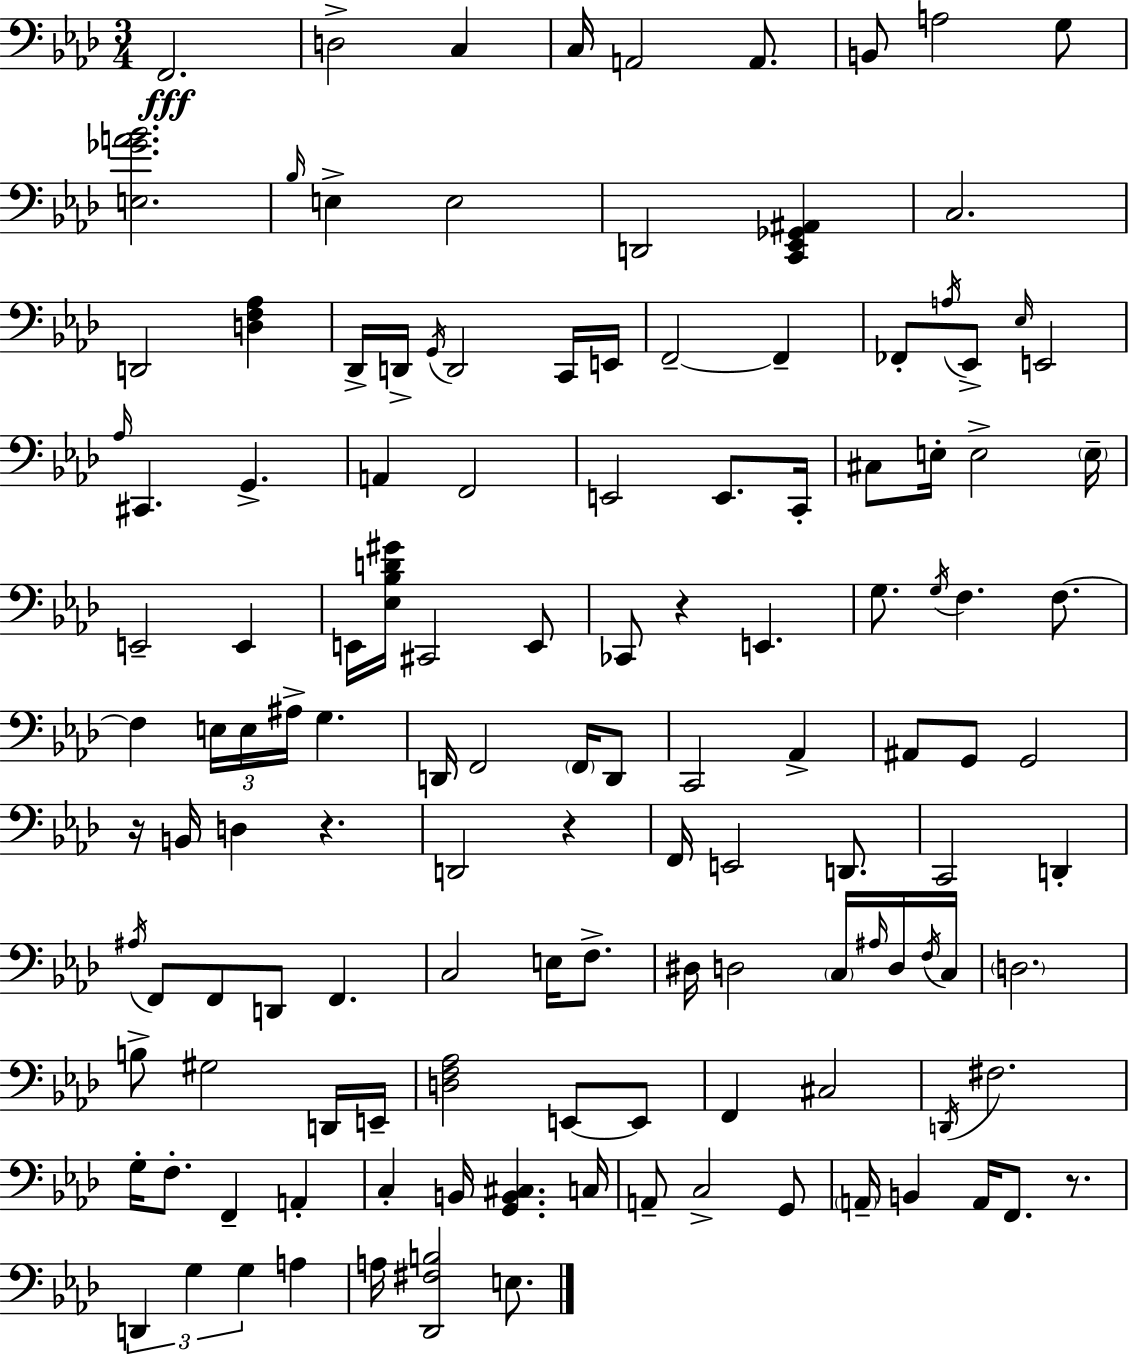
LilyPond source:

{
  \clef bass
  \numericTimeSignature
  \time 3/4
  \key aes \major
  f,2.\fff | d2-> c4 | c16 a,2 a,8. | b,8 a2 g8 | \break <e ges' a' bes'>2. | \grace { bes16 } e4-> e2 | d,2 <c, ees, ges, ais,>4 | c2. | \break d,2 <d f aes>4 | des,16-> d,16-> \acciaccatura { g,16 } d,2 c,16 e,16 | f,2--~ f,4-- | fes,8-. \acciaccatura { a16 } ees,8-> \grace { ees16 } e,2 | \break \grace { aes16 } cis,4. g,4.-> | a,4 f,2 | e,2 e,8. c,16-. | cis8 e16-. e2-> \parenthesize e16-- | \break e,2-- e,4 | e,16 <ees bes d' gis'>16 cis,2 e,8 | ces,8 r4 e,4. | g8. \acciaccatura { g16 } f4. f8.~ | \break f4 \tuplet 3/2 { e16 e16 ais16-> } g4. | d,16 f,2 \parenthesize f,16 d,8 | c,2 aes,4-> | ais,8 g,8 g,2 | \break r16 b,16 d4 r4. | d,2 r4 | f,16 e,2 d,8. | c,2 d,4-. | \break \acciaccatura { ais16 } f,8 f,8 d,8 f,4. | c2 e16 f8.-> | dis16 d2 \parenthesize c16 \grace { ais16 } d16 \acciaccatura { f16 } c16 | \parenthesize d2. | \break b8-> gis2 d,16 e,16-- | <d f aes>2 e,8~ e,8 | f,4 cis2 | \acciaccatura { d,16 } fis2. | \break g16-. f8.-. f,4-- a,4-. | c4-. b,16 <g, b, cis>4. c16 | a,8-- c2-> g,8 | \parenthesize a,16-- b,4 a,16 f,8. r8. | \break \tuplet 3/2 { d,4 g4 g4 } a4 | a16 <des, fis b>2 e8. | \bar "|."
}